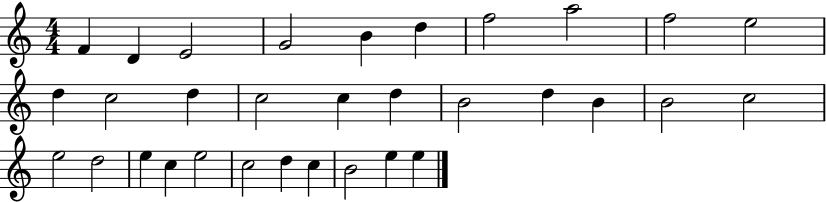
F4/q D4/q E4/h G4/h B4/q D5/q F5/h A5/h F5/h E5/h D5/q C5/h D5/q C5/h C5/q D5/q B4/h D5/q B4/q B4/h C5/h E5/h D5/h E5/q C5/q E5/h C5/h D5/q C5/q B4/h E5/q E5/q